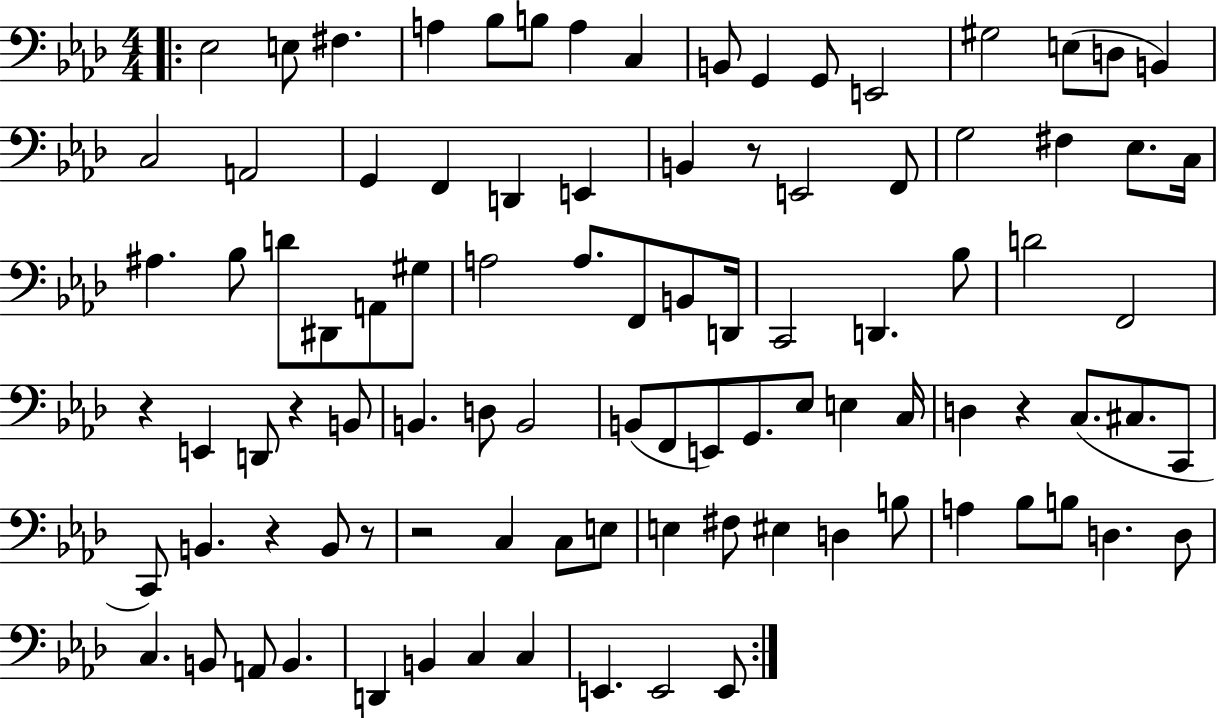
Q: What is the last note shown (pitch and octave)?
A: E2